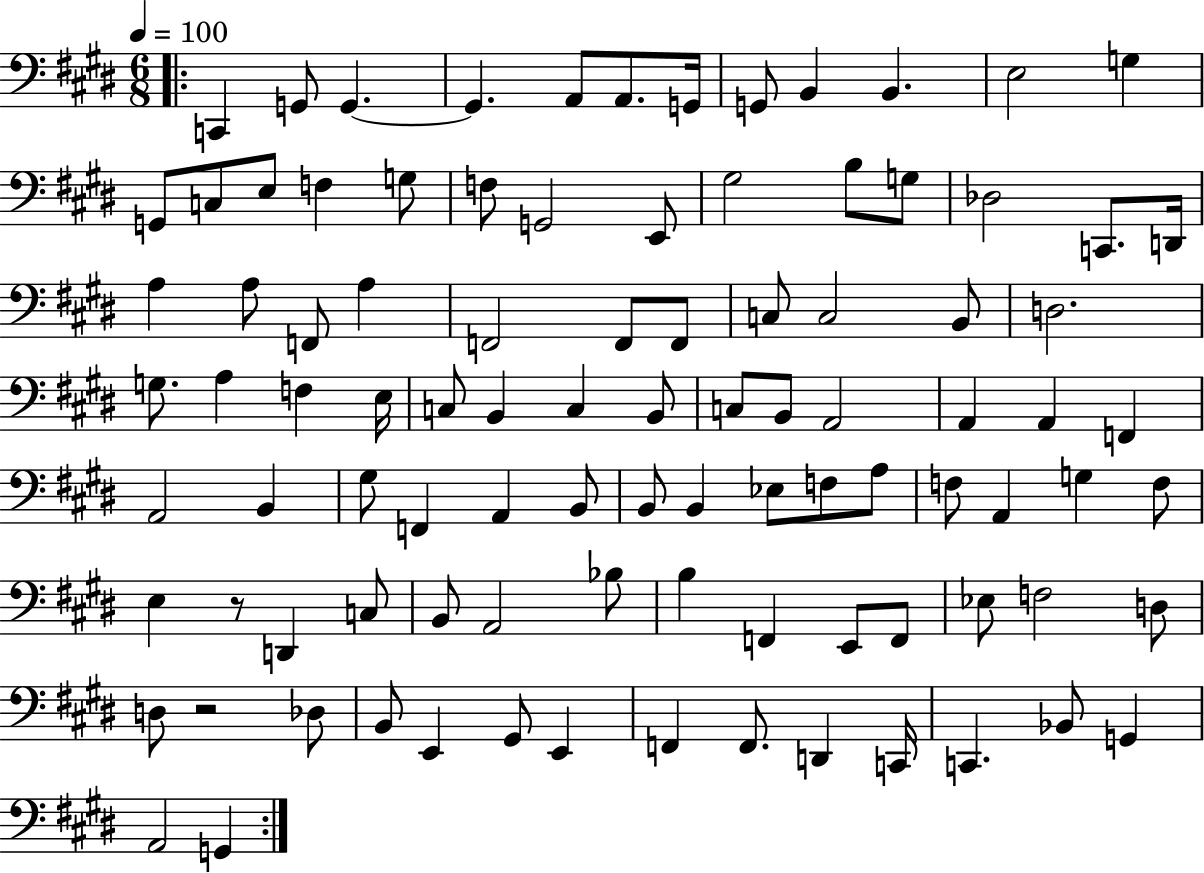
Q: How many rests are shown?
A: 2